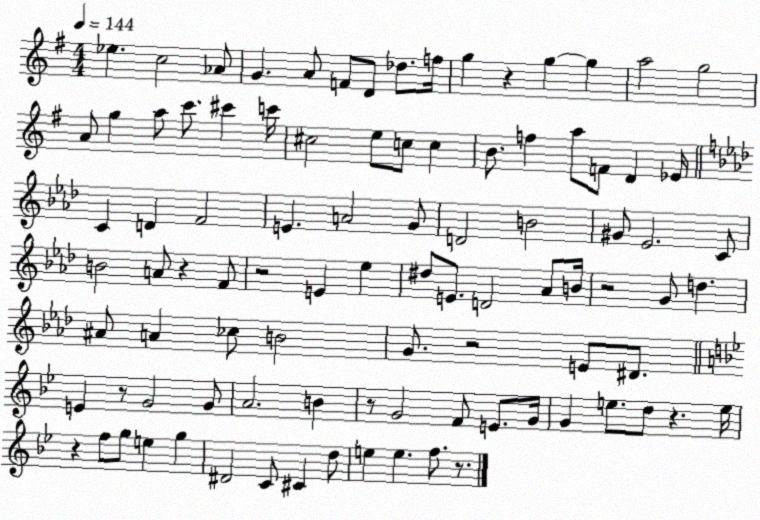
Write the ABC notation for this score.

X:1
T:
M:4/4
L:1/8
Q:1/4=144
K:G
_e3 c4 _A | G3 A =F D _d3/2 =f/2 | g2 z2 g2- g2 | a4 g4 |
A g2 a c'3/2 ^c'2 =c'/2 | ^c4 e =c =c2 | B3/2 =f2 a =F D2 _E/2 ||
K:Ab
C2 =D2 F4 | =E3 =A4 G | =D4 =B4 | ^G E6 C |
=B4 =A z2 F | z4 =E2 _e2 | ^d =E3/2 =D4 A =B/2 | z4 G =d3 |
^A =A2 _c =B4 | G3/2 z4 =E ^D3/2 ||
K:Gm
=E2 z G4 G | A6 =B2 | z G4 F =E3/2 G/2 | G2 =e3/2 d z3 =e/2 |
z2 f g =e2 g2 | ^D4 C ^C2 =d | =e2 =e3 f3/2 z3/2 |]